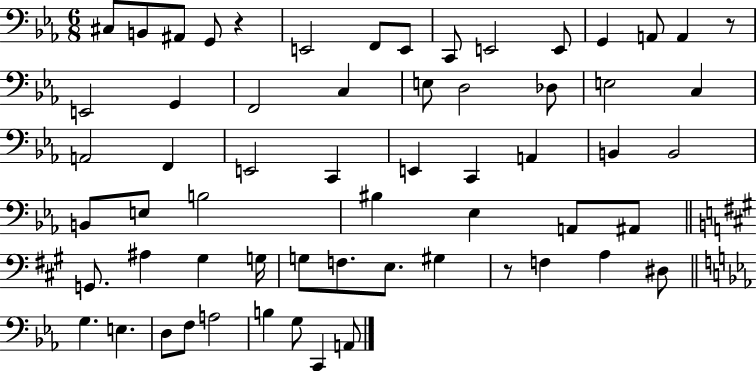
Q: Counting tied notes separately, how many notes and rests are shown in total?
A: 61